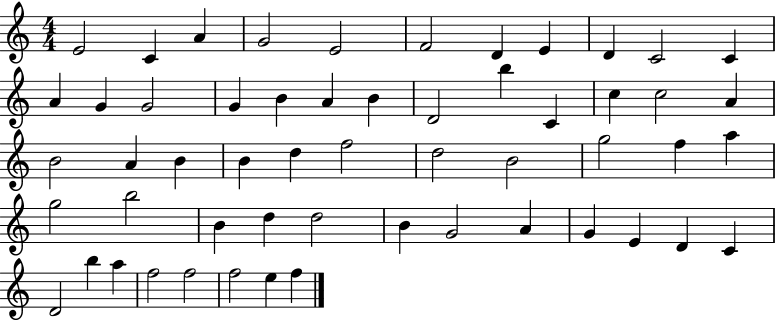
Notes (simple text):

E4/h C4/q A4/q G4/h E4/h F4/h D4/q E4/q D4/q C4/h C4/q A4/q G4/q G4/h G4/q B4/q A4/q B4/q D4/h B5/q C4/q C5/q C5/h A4/q B4/h A4/q B4/q B4/q D5/q F5/h D5/h B4/h G5/h F5/q A5/q G5/h B5/h B4/q D5/q D5/h B4/q G4/h A4/q G4/q E4/q D4/q C4/q D4/h B5/q A5/q F5/h F5/h F5/h E5/q F5/q